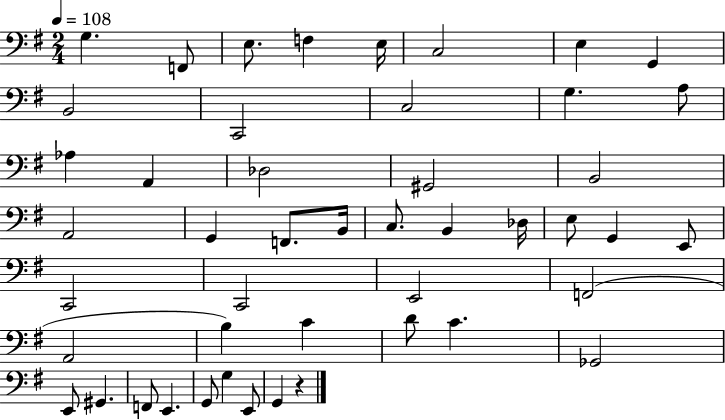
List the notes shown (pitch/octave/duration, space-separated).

G3/q. F2/e E3/e. F3/q E3/s C3/h E3/q G2/q B2/h C2/h C3/h G3/q. A3/e Ab3/q A2/q Db3/h G#2/h B2/h A2/h G2/q F2/e. B2/s C3/e. B2/q Db3/s E3/e G2/q E2/e C2/h C2/h E2/h F2/h A2/h B3/q C4/q D4/e C4/q. Gb2/h E2/e G#2/q. F2/e E2/q. G2/e G3/q E2/e G2/q R/q